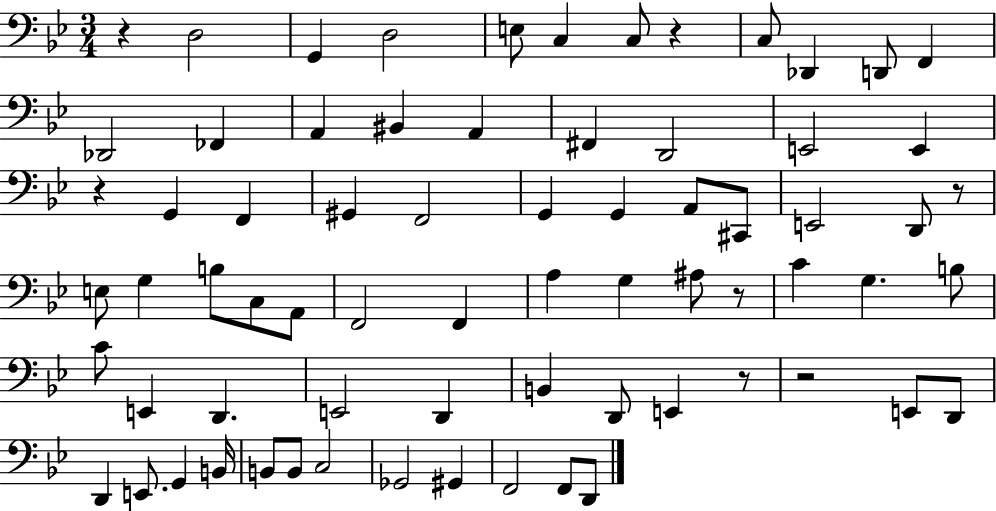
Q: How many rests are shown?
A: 7